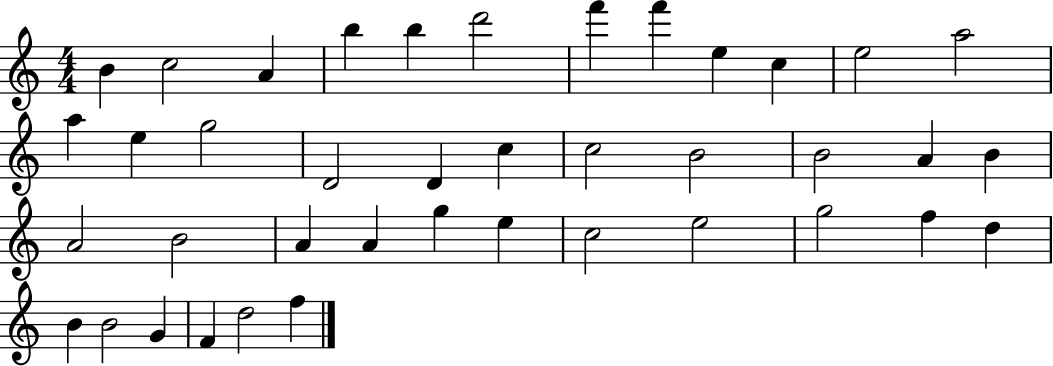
{
  \clef treble
  \numericTimeSignature
  \time 4/4
  \key c \major
  b'4 c''2 a'4 | b''4 b''4 d'''2 | f'''4 f'''4 e''4 c''4 | e''2 a''2 | \break a''4 e''4 g''2 | d'2 d'4 c''4 | c''2 b'2 | b'2 a'4 b'4 | \break a'2 b'2 | a'4 a'4 g''4 e''4 | c''2 e''2 | g''2 f''4 d''4 | \break b'4 b'2 g'4 | f'4 d''2 f''4 | \bar "|."
}